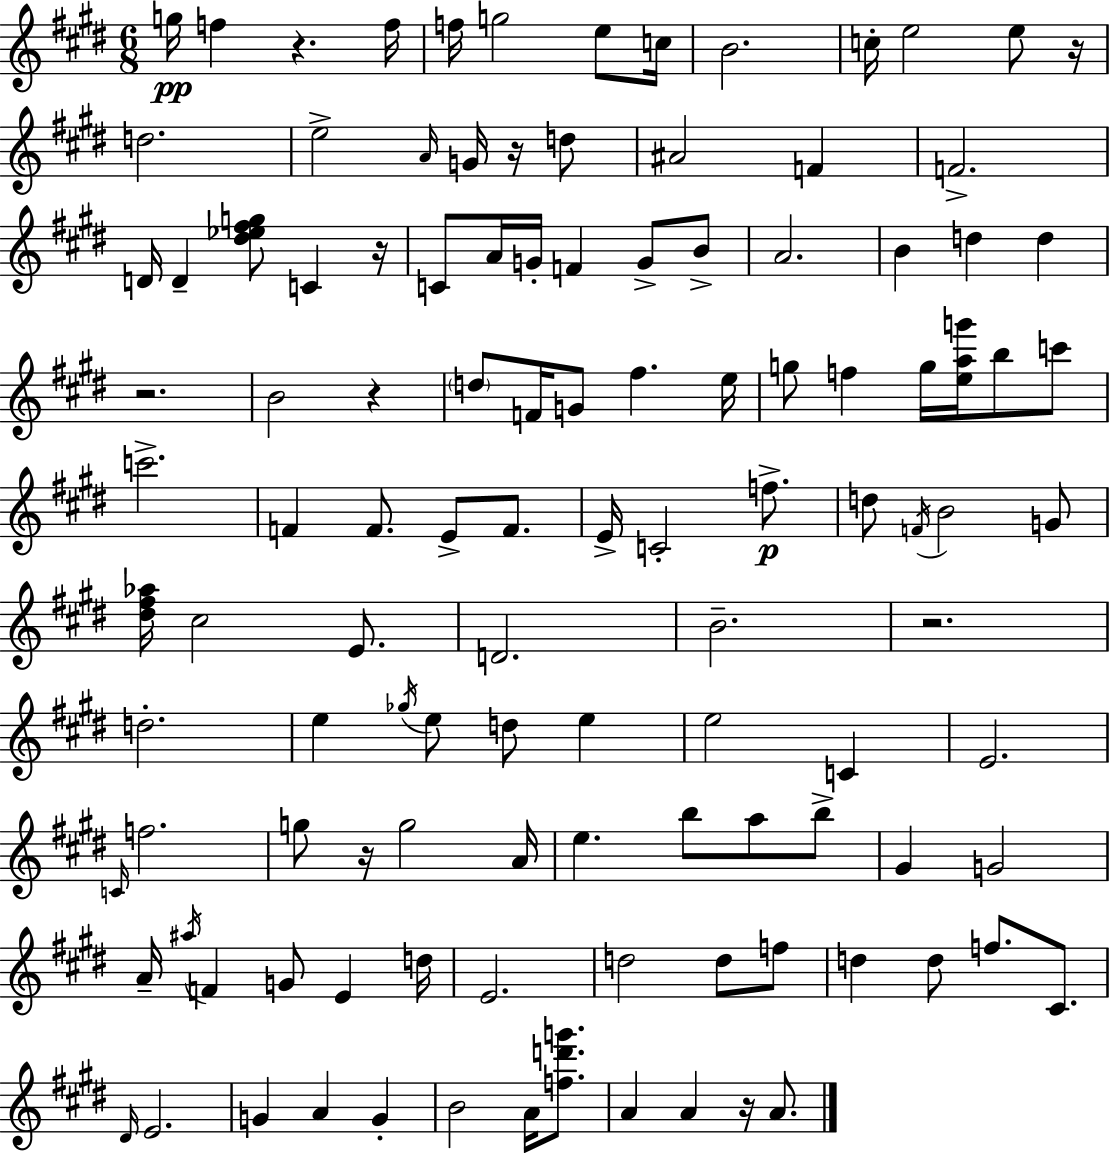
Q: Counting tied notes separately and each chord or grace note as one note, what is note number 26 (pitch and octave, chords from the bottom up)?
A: G4